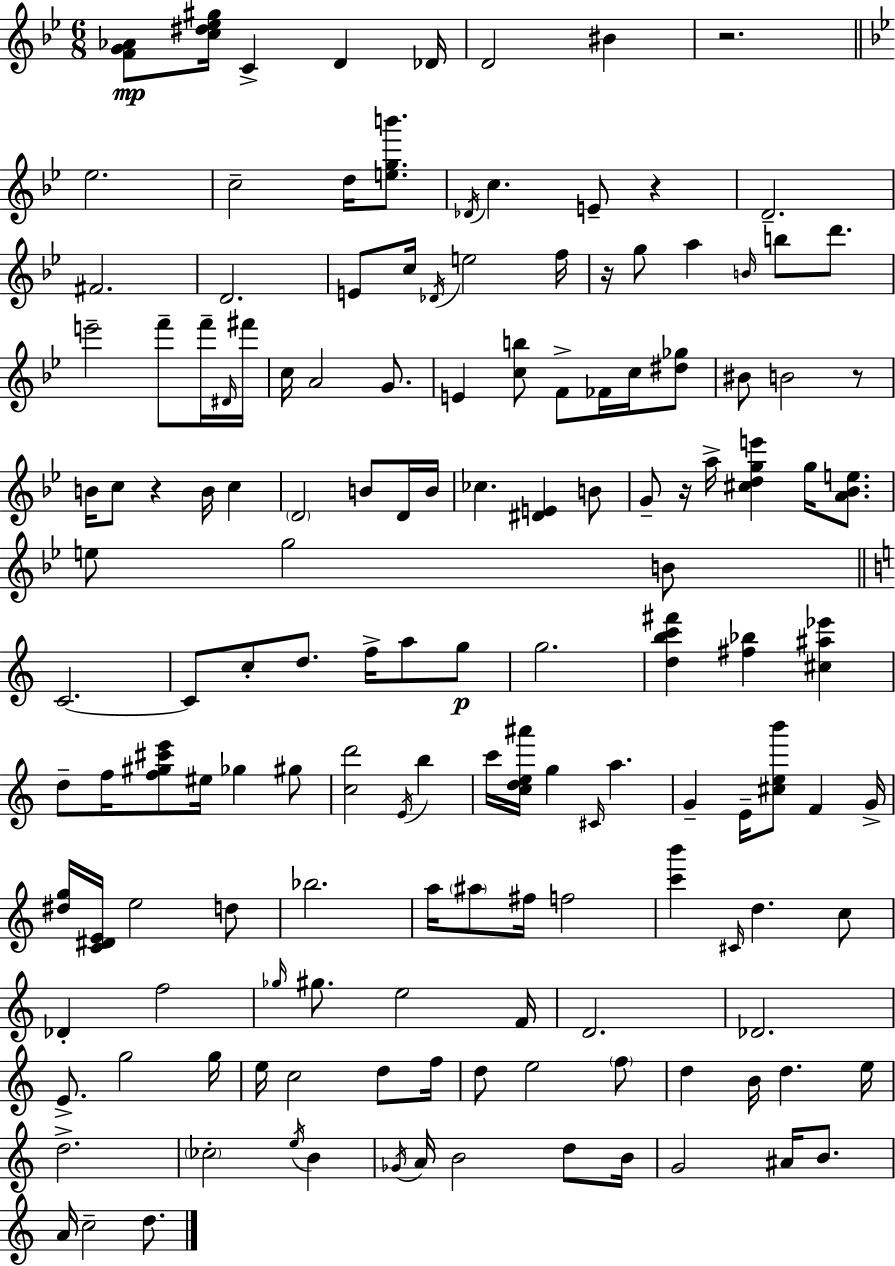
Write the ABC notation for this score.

X:1
T:
M:6/8
L:1/8
K:Bb
!mp![FG_A] [c^de^g]/2 !accent!C2 =D2 _D/2 | D4 ^B2 | z6 ||
K:Gm
e6 | !tenuto!c4 d/2 [=eg=b']3/2 | {/_D/2} c3 !tenuto!=E z2 | !tenuto!D6 |
^F6 | D6 | =E c/2 {/_D/2} =e4 f/2 | z/2 g a2 {=B/2} =b d'3/2 |
!tenuto!=e'4 !tenuto!f' !tenuto!f'/2 {^D/2} ^f'/2 | c/2 A4 G3/2 | =E2 [c=b] !accent!F _F/2 c/2 [^d_g] | ^B =B4 z |
=B/2 c z2 =B/2 c2 | D4 =B D/2 =B/2 | _c3 [^D=E]2 =B | !tenuto!G z/2 !accent!a/2 [^cdg=e']2 g/2 [AB=e]3/2 |
=e g4 =B ||
K:Am
C6- | C .c d3/2 !accent!f/2 a !p!g | g6 | [dbc'^f']2 [^f_b]2 [^c^a_e']2 |
!tenuto!d f/2 [f^g^c'e'] ^e/2 _g2 ^g | [cd']4 {/E/2} b2 | c'/2 [cde^a']/2 g2 {^C/2} =a3 | !tenuto!G2 !tenuto!E/2 [^ceb'] F2 !accent!G/2 |
[^dg]/2 [C^DE]/2 e4 =d | _b6 | a/2 ^a ^f/2 =f4 | [c'b']2 {^C/2} d3 =c |
._D2 f4 | {_g/2} ^g3/2 e4 F/2 | D6 | _D6 |
!accent!E3/2 g4 g/2 | e/2 c4 d f/2 | d e4 f | d2 B/2 d3 e/2 |
!accent!d6 | ._c4 {/e/2} B2 | {/_G/2} A/2 B4 d B/2 | G4 ^A/2 B3/2 |
A/2 !tenuto!c4 d3/2 |]